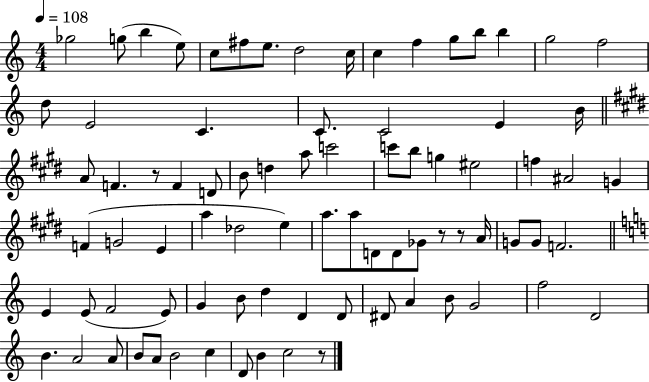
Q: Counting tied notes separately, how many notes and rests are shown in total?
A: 82